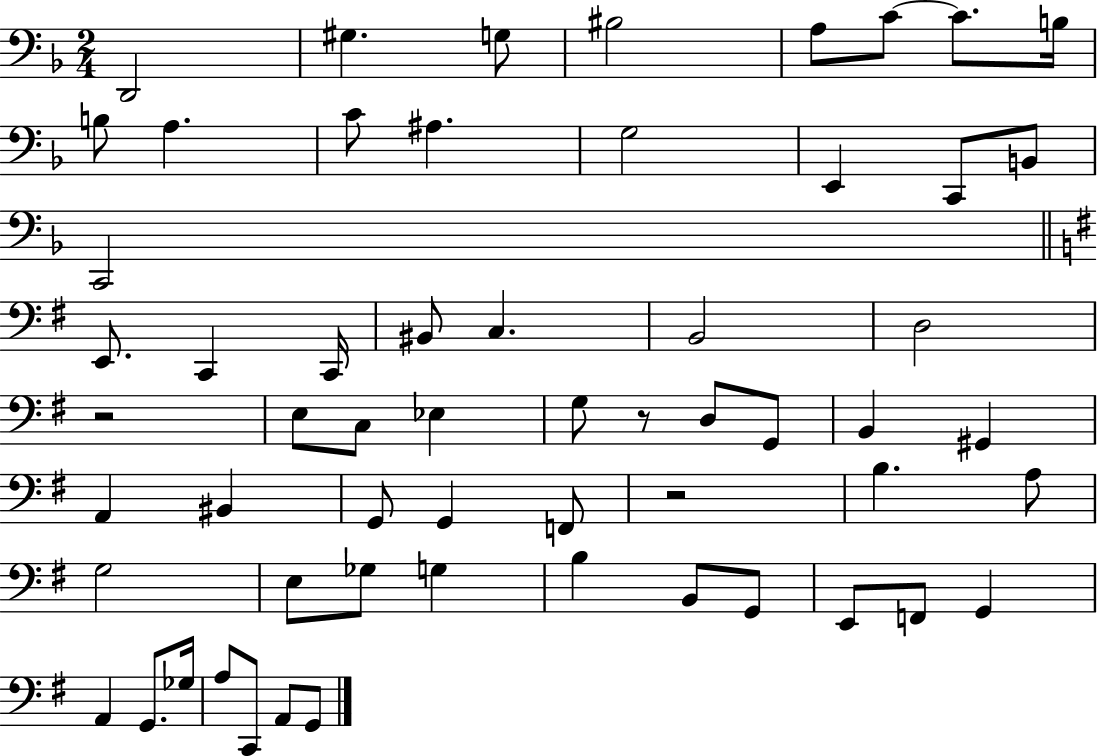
X:1
T:
M:2/4
L:1/8
K:F clef=bass
D,,4 | ^G,3 =G, | ^B,4 | A, C- C3/2 =B,/2 |
=B, A,3 | C ^A,3 | G,4 | E,,2 C,, =B,, |
C,,4 ||
K:G clef=bass
E,,3/2 C,,2 C,,/2 | ^B,, C,3 | B,,4 | D,4 |
z4 | E, C, _E,2 | G, z D, G,, | B,,2 ^G,,2 |
A,,2 ^B,,2 | G,, G,,2 =F,, | z4 | B,3 A, |
G,4 | E, _G, =G,2 | B,2 B,, G,, | E,, =F,, G,,2 |
A,,2 G,,3/2 _G,/2 | A, C,, A,, G,, |]